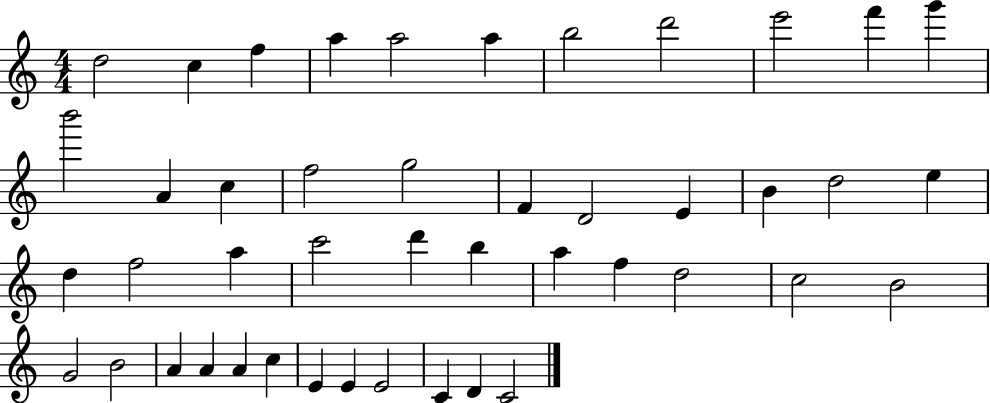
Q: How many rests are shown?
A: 0